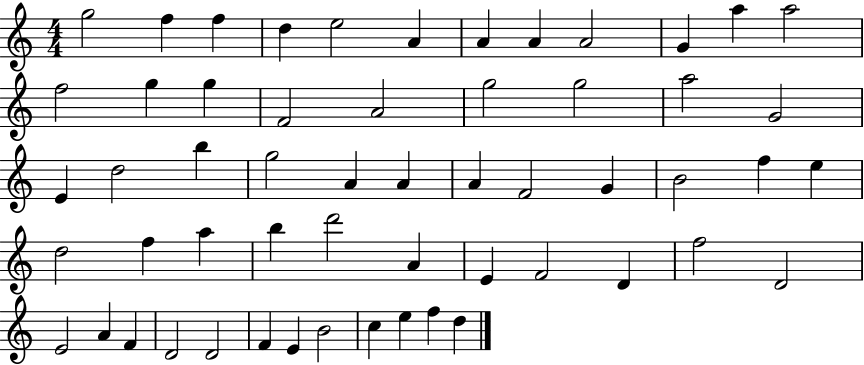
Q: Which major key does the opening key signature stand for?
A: C major